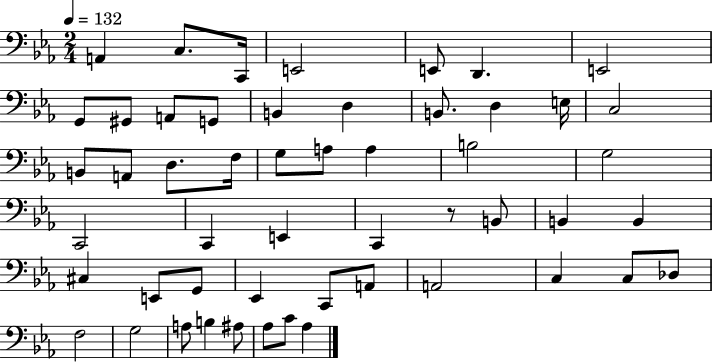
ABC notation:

X:1
T:
M:2/4
L:1/8
Q:1/4=132
K:Eb clef=bass
=A,,2 C,3/2 C,,/2 | =E,,4 | =E,, D,,3 | =E,,4 |
G,, ^G,, =A,, =G,, | =B,,2 D,2 | =B,,3/2 D,2 =E,/2 | C,4 |
=B,, =A,, D,3/2 F,/2 | G, =A, =A,2 | =B,4 | G,4 |
C,,4 | C,,2 =E,,2 | C,,2 z =B,, | =B,,2 =B,,2 |
^C,2 =E,, G,, | E,,2 C,, =A,, | =A,,4 | C,2 C, _D, |
F,4 | G,4 | =A, =B,2 ^A, | A, C A,2 |]